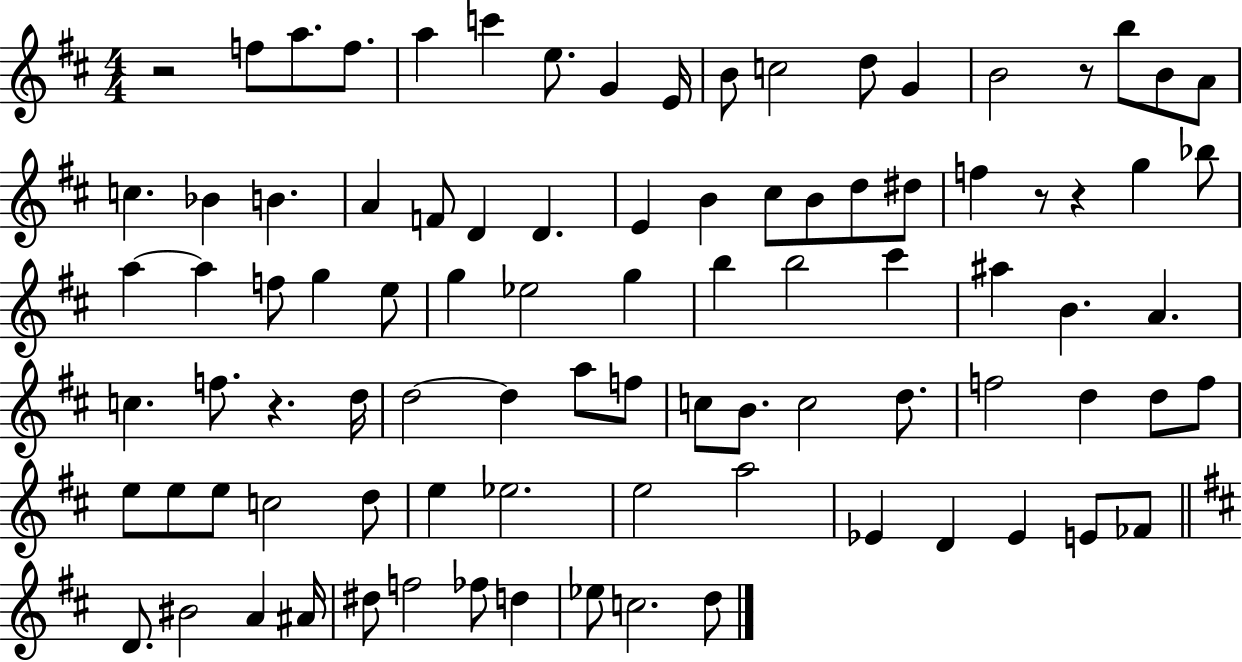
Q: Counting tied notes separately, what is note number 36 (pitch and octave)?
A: G5